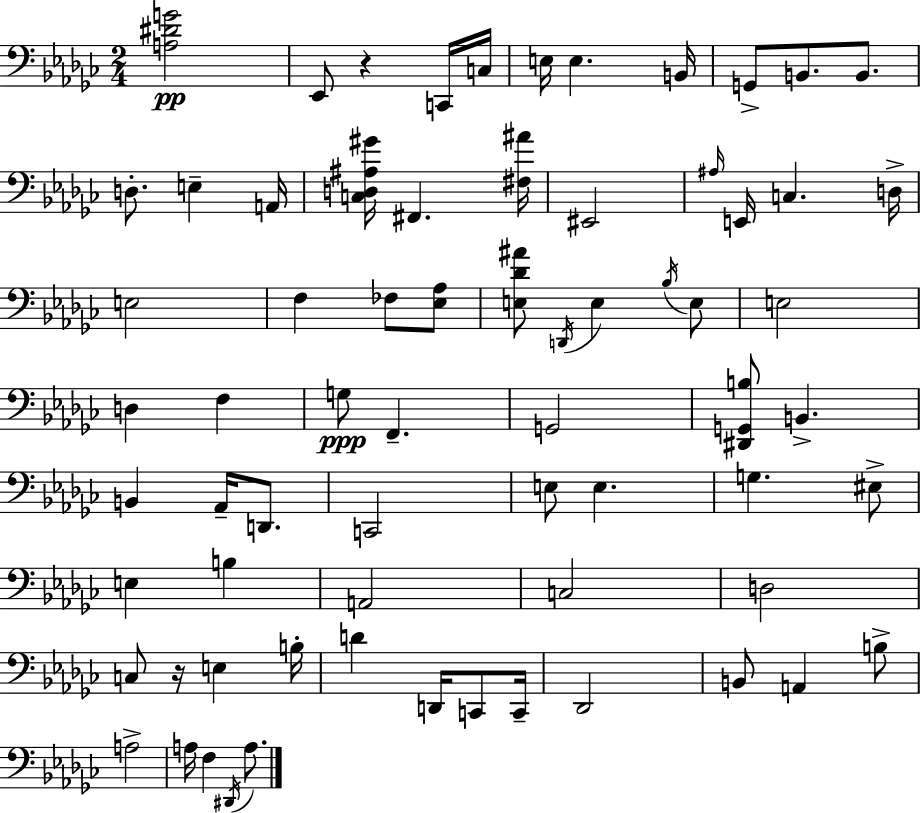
{
  \clef bass
  \numericTimeSignature
  \time 2/4
  \key ees \minor
  <a dis' g'>2\pp | ees,8 r4 c,16 c16 | e16 e4. b,16 | g,8-> b,8. b,8. | \break d8.-. e4-- a,16 | <c d ais gis'>16 fis,4. <fis ais'>16 | eis,2 | \grace { ais16 } e,16 c4. d16-> | \break e2 | f4 fes8 <ees aes>8 | <e des' ais'>8 \acciaccatura { d,16 } e4 \acciaccatura { bes16 } e8 | e2 | \break d4 f4 | g8\ppp f,4.-- | g,2 | <dis, g, b>8 b,4.-> | \break b,4 aes,16-- d,8. | c,2 | e8 e4. | g4. eis8-> | \break e4 b4 | a,2 | c2 | d2 | \break c8 r16 e4 b16-. | d'4 d,16 c,8 c,16-- | des,2 | b,8 a,4 b8-> | \break a2-> | a16 f4 \acciaccatura { dis,16 } a8. | \bar "|."
}